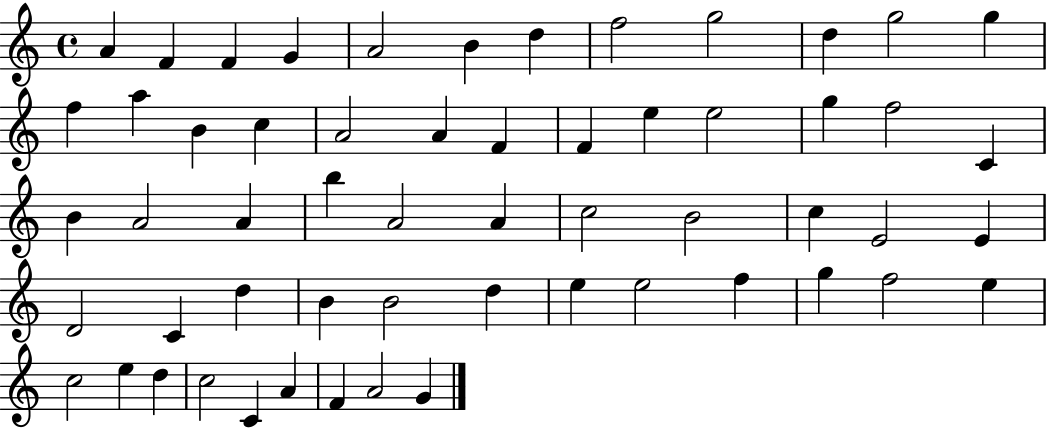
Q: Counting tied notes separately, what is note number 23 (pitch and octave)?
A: G5